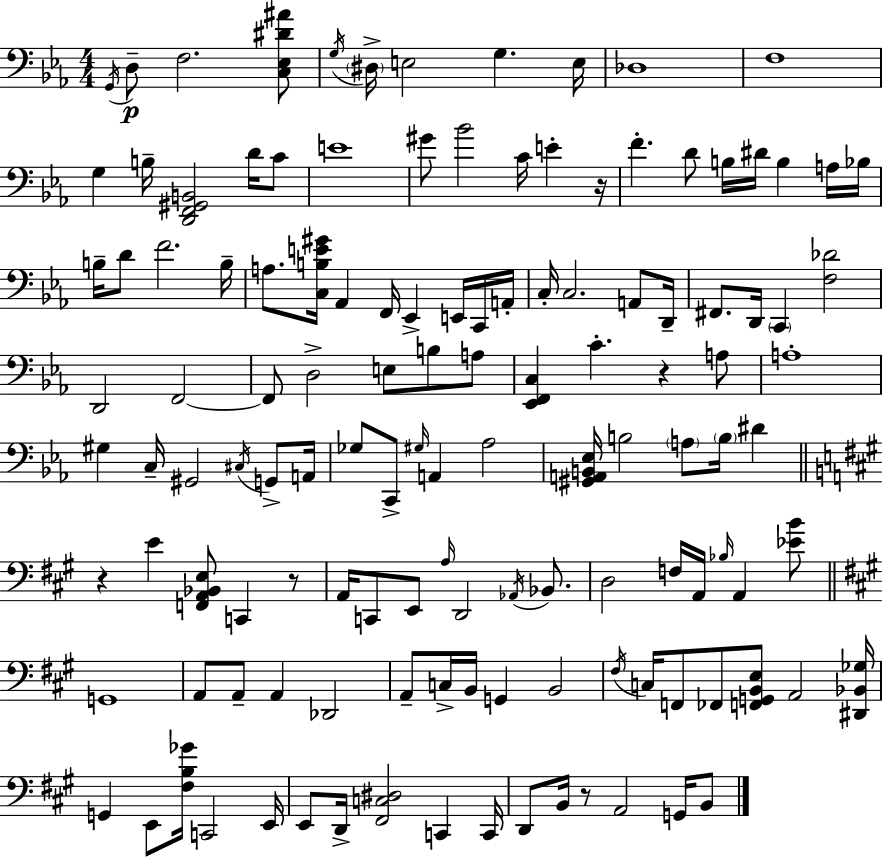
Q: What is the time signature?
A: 4/4